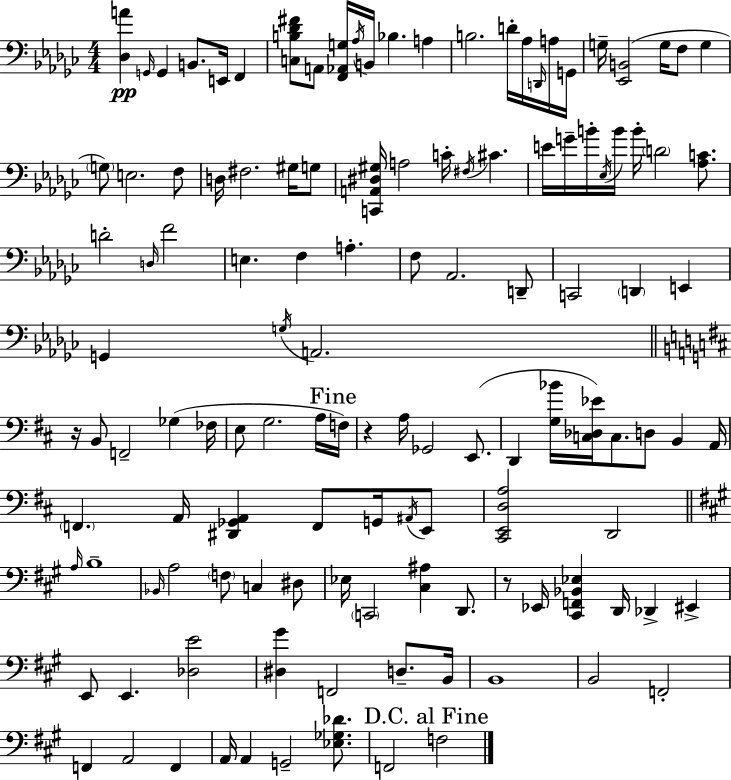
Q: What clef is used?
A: bass